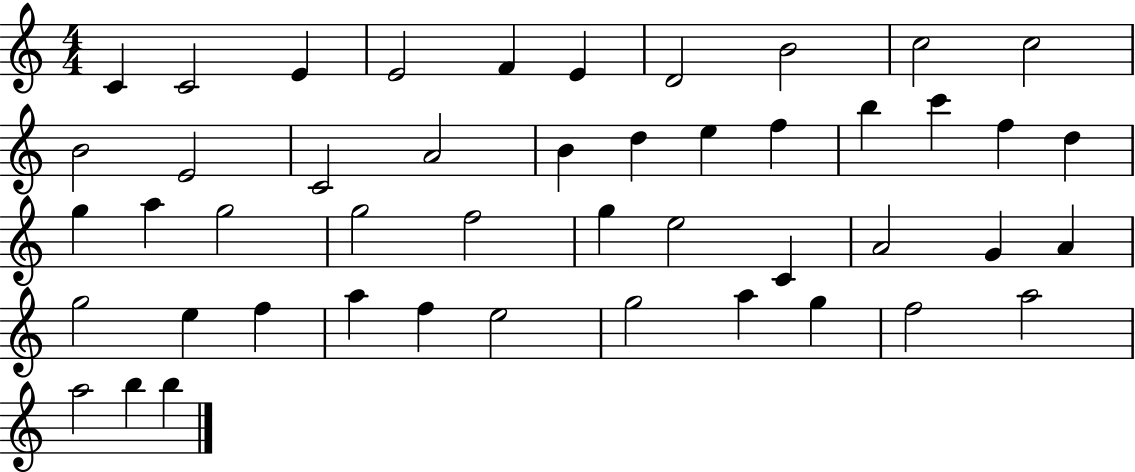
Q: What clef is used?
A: treble